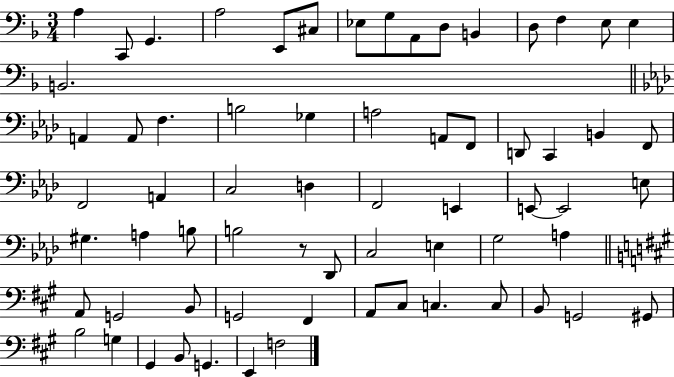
A3/q C2/e G2/q. A3/h E2/e C#3/e Eb3/e G3/e A2/e D3/e B2/q D3/e F3/q E3/e E3/q B2/h. A2/q A2/e F3/q. B3/h Gb3/q A3/h A2/e F2/e D2/e C2/q B2/q F2/e F2/h A2/q C3/h D3/q F2/h E2/q E2/e E2/h E3/e G#3/q. A3/q B3/e B3/h R/e Db2/e C3/h E3/q G3/h A3/q A2/e G2/h B2/e G2/h F#2/q A2/e C#3/e C3/q. C3/e B2/e G2/h G#2/e B3/h G3/q G#2/q B2/e G2/q. E2/q F3/h